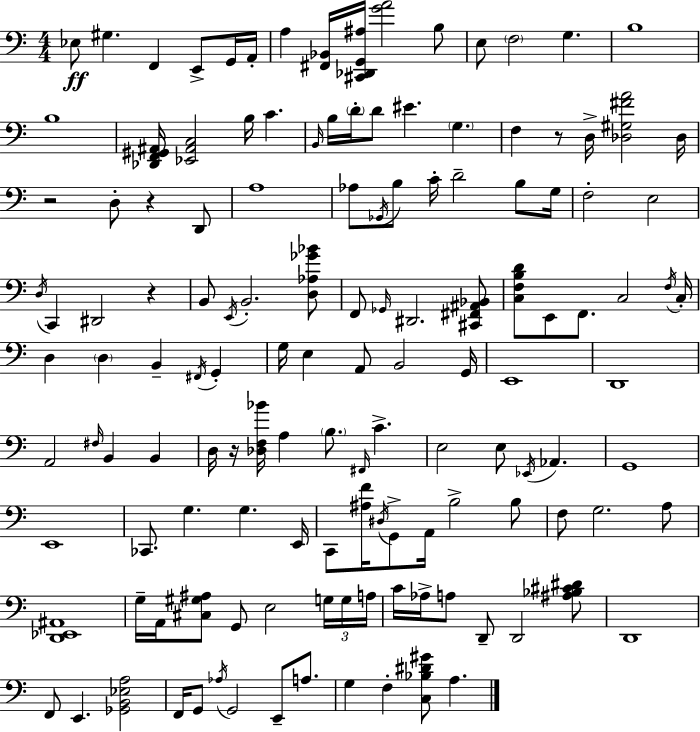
X:1
T:
M:4/4
L:1/8
K:C clef=bass
!ff!_E, ^G,3 F,,2 !accent!=E,, =G,,/2 .A,,/2 | A,2 [^F,,_B,,]/2 [^C,,_D,,G,,^A,]/2 [G=A]4 =B, | E, F,4 G,3 | B,8 |
B,8 | [_D,,F,,^G,,^A,,]/2 [_E,,^A,,C,]4 B,/2 C3 | {B,,/2} B,/2 .D/2 D ^E3 G,3 | F,2 z !accent!D,/2 [_D,^G,^FA]4 _D,/2 |
z4 .D, z2 D,, | A,8 | _A, {/_G,,/2} B, .C/2 !tenuto!D4 B, =G,/2 | .F,4 E,4 |
{/D,/2} C,,2 ^D,,4 z2 | B,, {/E,,/2} .B,,6 [D,_A,_G_B] | F,, {_G,,/2} ^D,,6 [^C,,^F,,^A,,_B,,] | [C,F,B,D] E,, F,,3/2 C,4 {/F,/2} .C,/2 |
D,2 D,2 !tenuto!B,,2 {/^F,,/2} .G,,2 | G,/2 E,2 A,, B,,4 G,,/2 | E,,8 | D,,8 |
A,,4 {^F,/2} B,,2 B,,2 | D,/2 z/2 [_D,F,_B]/2 A,2 =B,3/2 {^F,,/2} !accent!C3 | E,4 E, {/_E,,/2} _A,,3 | G,,8 |
E,,8 | _C,,3/2 G,3 G,3 E,,/2 | C,, [^A,F]/2 {/^D,/2} !accent!G,, =A,,/2 !accent!B,4 B, | F, G,6 A, |
[D,,_E,,^A,,]8 | !tenuto!G,/2 A,,/2 [^C,^G,^A,] =G,, E,4 (3=G,/2 =G,/2 =A,/2 | C/2 !accent!_A,/2 =A, !tenuto!D,, D,,4 [^A,_B,^C^D] | D,,8 |
F,, E,,3 [_G,,B,,_E,A,]4 | F,,/2 G,, {/_A,/2} G,,4 !tenuto!E,, =A,3/2 | G,2 .F,2 [C,_B,^D^G] A,3 |]